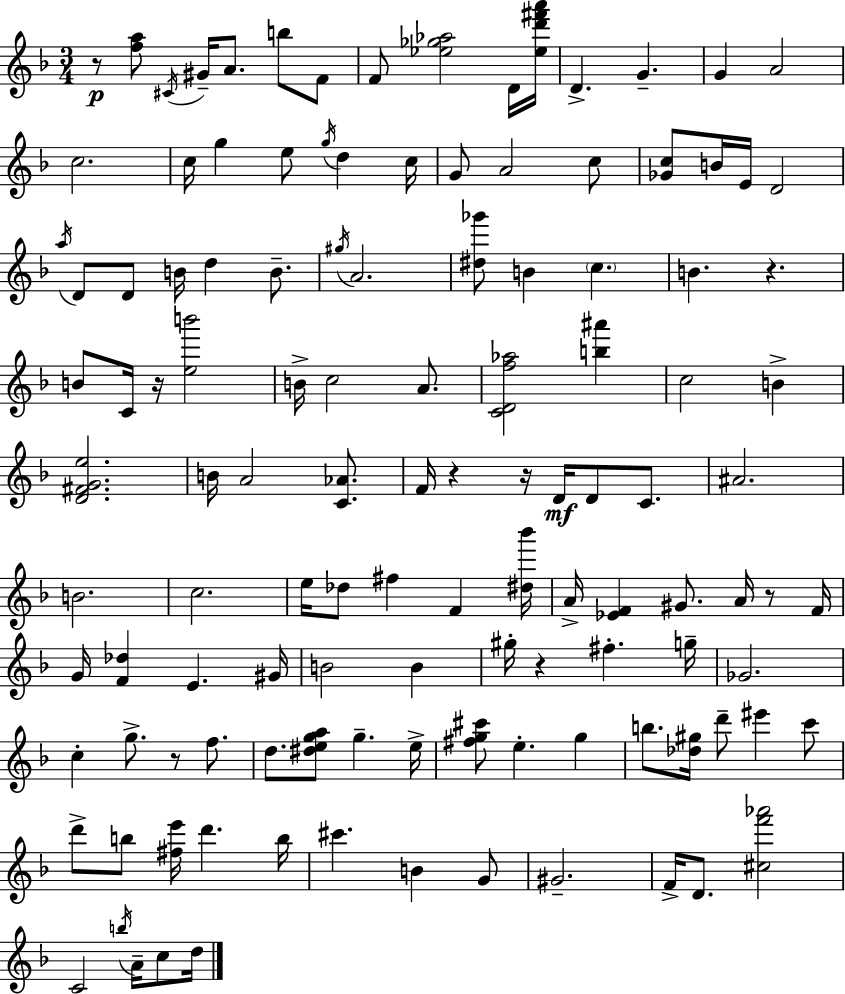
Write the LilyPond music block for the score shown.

{
  \clef treble
  \numericTimeSignature
  \time 3/4
  \key d \minor
  r8\p <f'' a''>8 \acciaccatura { cis'16 } gis'16-- a'8. b''8 f'8 | f'8 <ees'' ges'' aes''>2 d'16 <ees'' d''' fis''' a'''>16 | d'4.-> g'4.-- | g'4 a'2 | \break c''2. | c''16 g''4 e''8 \acciaccatura { g''16 } d''4 c''16 | g'8 a'2 c''8 | <ges' c''>8 b'16 e'16 d'2 | \break \acciaccatura { a''16 } d'8 d'8 b'16 d''4 b'8.-- | \acciaccatura { gis''16 } a'2. | <dis'' ges'''>8 b'4 \parenthesize c''4. | b'4. r4. | \break b'8 c'16 r16 <e'' b'''>2 | b'16-> c''2 a'8. | <c' d' f'' aes''>2 <b'' ais'''>4 | c''2 b'4-> | \break <d' fis' g' e''>2. | b'16 a'2 <c' aes'>8. | f'16 r4 r16 d'16\mf d'8 c'8. | ais'2. | \break b'2. | c''2. | e''16 des''8 fis''4 f'4 <dis'' bes'''>16 | a'16-> <ees' f'>4 gis'8. a'16 r8 f'16 | \break g'16 <f' des''>4 e'4. gis'16 | b'2 b'4 | gis''16-. r4 fis''4.-. g''16-- | ges'2. | \break c''4-. g''8.-> r8 f''8. | d''8. <dis'' e'' g'' a''>8 g''4.-- e''16-> | <fis'' g'' cis'''>8 e''4.-. g''4 | b''8. <des'' gis''>16 d'''8-- eis'''4 c'''8 | \break d'''8-> b''8 <fis'' e'''>16 d'''4. b''16 | cis'''4. b'4 g'8 | gis'2.-- | f'16-> d'8. <cis'' f''' aes'''>2 | \break c'2 \acciaccatura { b''16 } a'16-- c''8 d''16 | \bar "|."
}